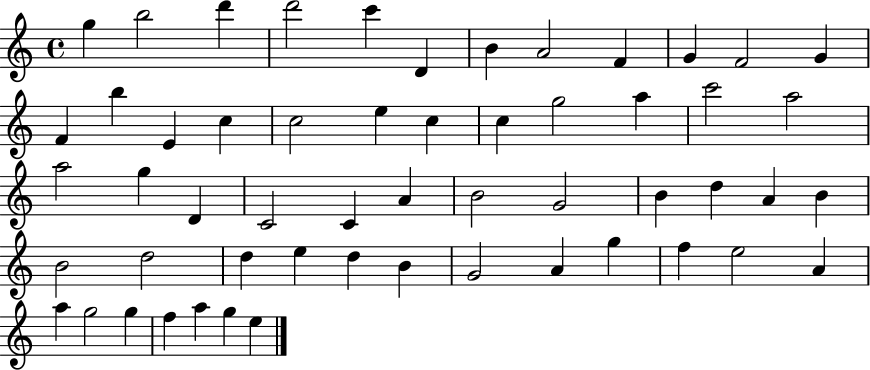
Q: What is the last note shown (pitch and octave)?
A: E5